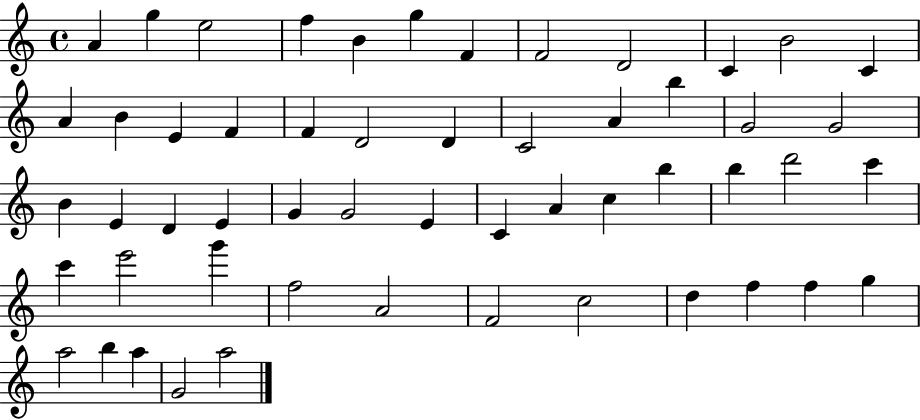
{
  \clef treble
  \time 4/4
  \defaultTimeSignature
  \key c \major
  a'4 g''4 e''2 | f''4 b'4 g''4 f'4 | f'2 d'2 | c'4 b'2 c'4 | \break a'4 b'4 e'4 f'4 | f'4 d'2 d'4 | c'2 a'4 b''4 | g'2 g'2 | \break b'4 e'4 d'4 e'4 | g'4 g'2 e'4 | c'4 a'4 c''4 b''4 | b''4 d'''2 c'''4 | \break c'''4 e'''2 g'''4 | f''2 a'2 | f'2 c''2 | d''4 f''4 f''4 g''4 | \break a''2 b''4 a''4 | g'2 a''2 | \bar "|."
}